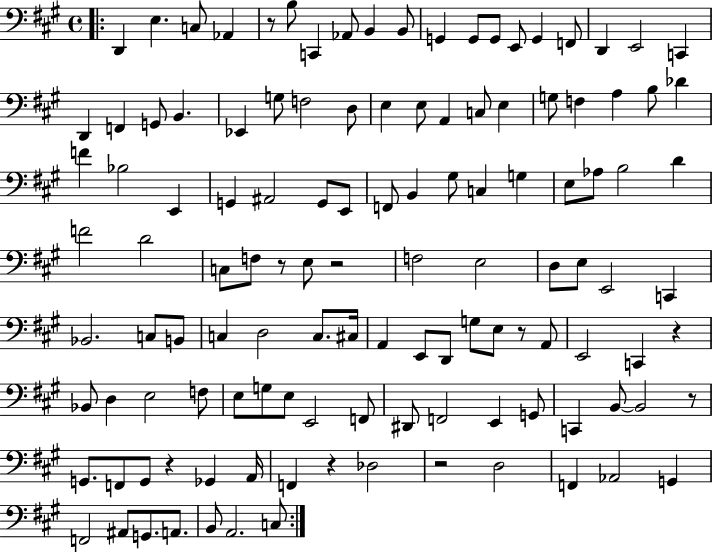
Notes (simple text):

D2/q E3/q. C3/e Ab2/q R/e B3/e C2/q Ab2/e B2/q B2/e G2/q G2/e G2/e E2/e G2/q F2/e D2/q E2/h C2/q D2/q F2/q G2/e B2/q. Eb2/q G3/e F3/h D3/e E3/q E3/e A2/q C3/e E3/q G3/e F3/q A3/q B3/e Db4/q F4/q Bb3/h E2/q G2/q A#2/h G2/e E2/e F2/e B2/q G#3/e C3/q G3/q E3/e Ab3/e B3/h D4/q F4/h D4/h C3/e F3/e R/e E3/e R/h F3/h E3/h D3/e E3/e E2/h C2/q Bb2/h. C3/e B2/e C3/q D3/h C3/e. C#3/s A2/q E2/e D2/e G3/e E3/e R/e A2/e E2/h C2/q R/q Bb2/e D3/q E3/h F3/e E3/e G3/e E3/e E2/h F2/e D#2/e F2/h E2/q G2/e C2/q B2/e B2/h R/e G2/e. F2/e G2/e R/q Gb2/q A2/s F2/q R/q Db3/h R/h D3/h F2/q Ab2/h G2/q F2/h A#2/e G2/e. A2/e. B2/e A2/h. C3/e